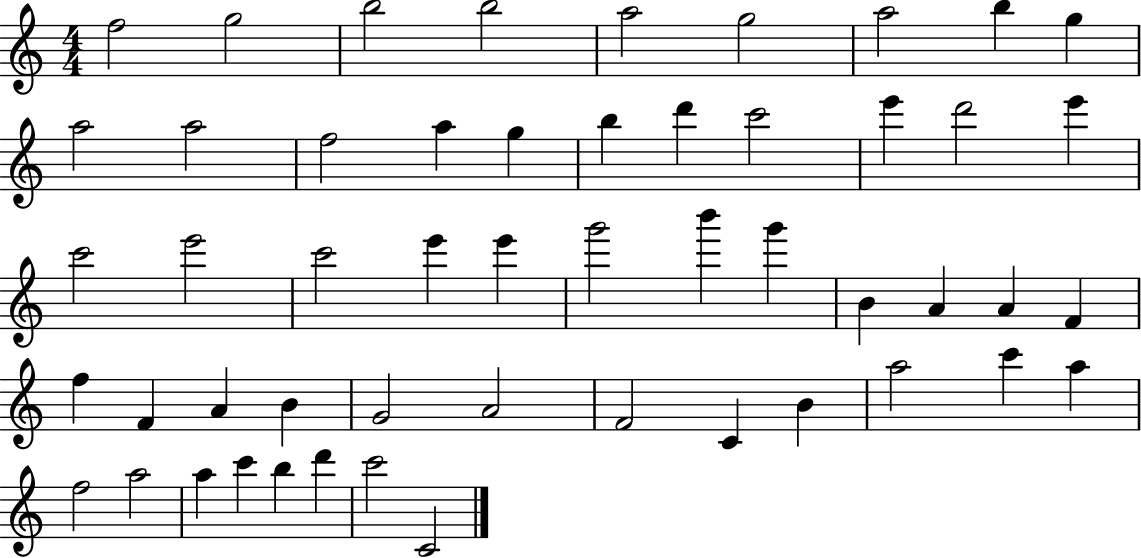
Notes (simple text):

F5/h G5/h B5/h B5/h A5/h G5/h A5/h B5/q G5/q A5/h A5/h F5/h A5/q G5/q B5/q D6/q C6/h E6/q D6/h E6/q C6/h E6/h C6/h E6/q E6/q G6/h B6/q G6/q B4/q A4/q A4/q F4/q F5/q F4/q A4/q B4/q G4/h A4/h F4/h C4/q B4/q A5/h C6/q A5/q F5/h A5/h A5/q C6/q B5/q D6/q C6/h C4/h